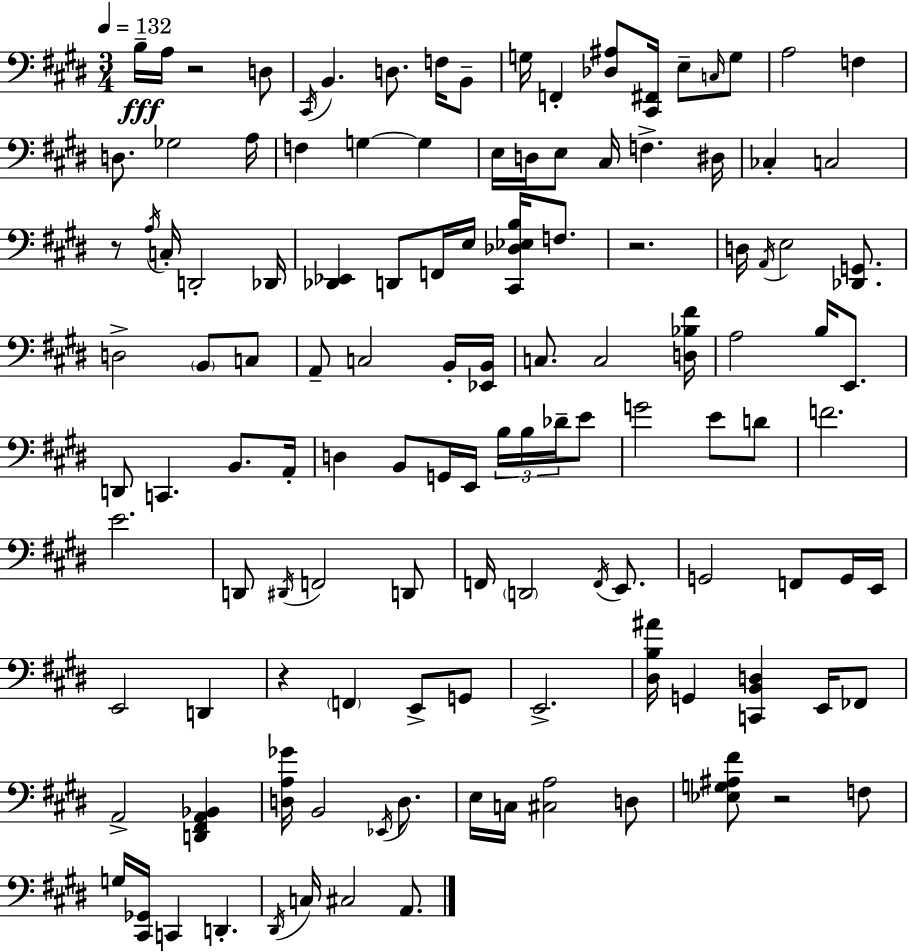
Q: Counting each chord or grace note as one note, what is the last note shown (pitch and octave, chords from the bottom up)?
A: A2